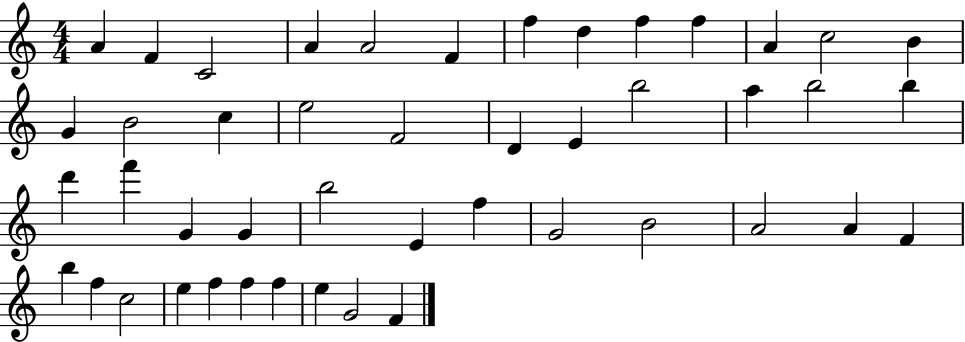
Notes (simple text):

A4/q F4/q C4/h A4/q A4/h F4/q F5/q D5/q F5/q F5/q A4/q C5/h B4/q G4/q B4/h C5/q E5/h F4/h D4/q E4/q B5/h A5/q B5/h B5/q D6/q F6/q G4/q G4/q B5/h E4/q F5/q G4/h B4/h A4/h A4/q F4/q B5/q F5/q C5/h E5/q F5/q F5/q F5/q E5/q G4/h F4/q